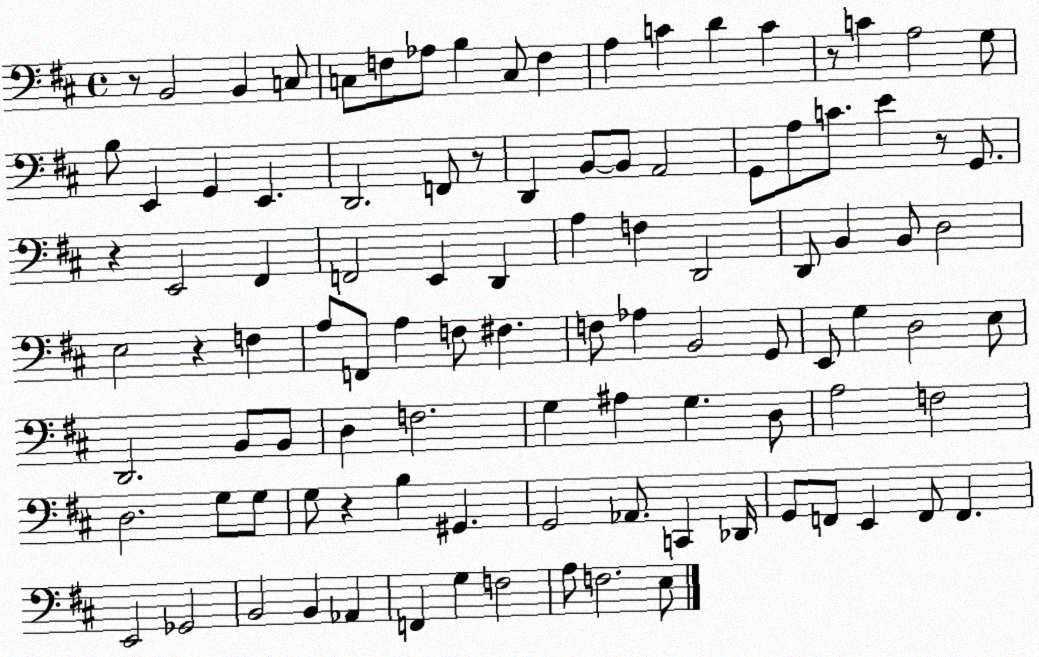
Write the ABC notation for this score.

X:1
T:
M:C
L:1/8
K:D clef=bass
z B,,4 B,,2 =C, | =C, =F, _A, B,2 =C, =F,2 | A,2 =C2 D2 =C2 | z =C2 A,4 G, |
B, E,,2 G,,2 E,,3 | D,,6 =F,, z | D,,2 B,,- B,, A,,4 | G,, A, =C3/2 E2 z G,,3/2 |
z2 E,,4 F,,2 | =F,,4 E,,2 D,,2 | A,2 =F,2 D,,4 | D,, B,,2 B,, D,4 |
E,4 z2 =F,2 | A, =F,, A,2 =F, ^F,3 | =F, _A,2 B,,4 G,, | E,, G,2 D,4 E, |
D,,6 B,, B,, | D,2 =F,6 | G,2 ^A,2 G,3 D, | A,4 =F,4 |
D,6 G, G, | G, z2 B,2 ^G,,3 | G,,4 _A,,3/2 =C,,2 _D,,/2 | G,, =F,, E,,2 =F,, =F,,3 |
E,,4 _G,,4 | B,,4 B,,2 _A,,2 | =F,,2 G,2 =F,4 | A, =F,6 E, |]